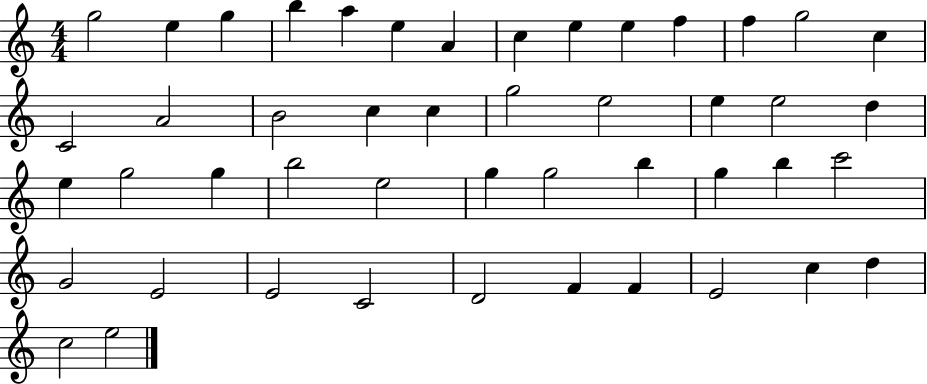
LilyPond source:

{
  \clef treble
  \numericTimeSignature
  \time 4/4
  \key c \major
  g''2 e''4 g''4 | b''4 a''4 e''4 a'4 | c''4 e''4 e''4 f''4 | f''4 g''2 c''4 | \break c'2 a'2 | b'2 c''4 c''4 | g''2 e''2 | e''4 e''2 d''4 | \break e''4 g''2 g''4 | b''2 e''2 | g''4 g''2 b''4 | g''4 b''4 c'''2 | \break g'2 e'2 | e'2 c'2 | d'2 f'4 f'4 | e'2 c''4 d''4 | \break c''2 e''2 | \bar "|."
}